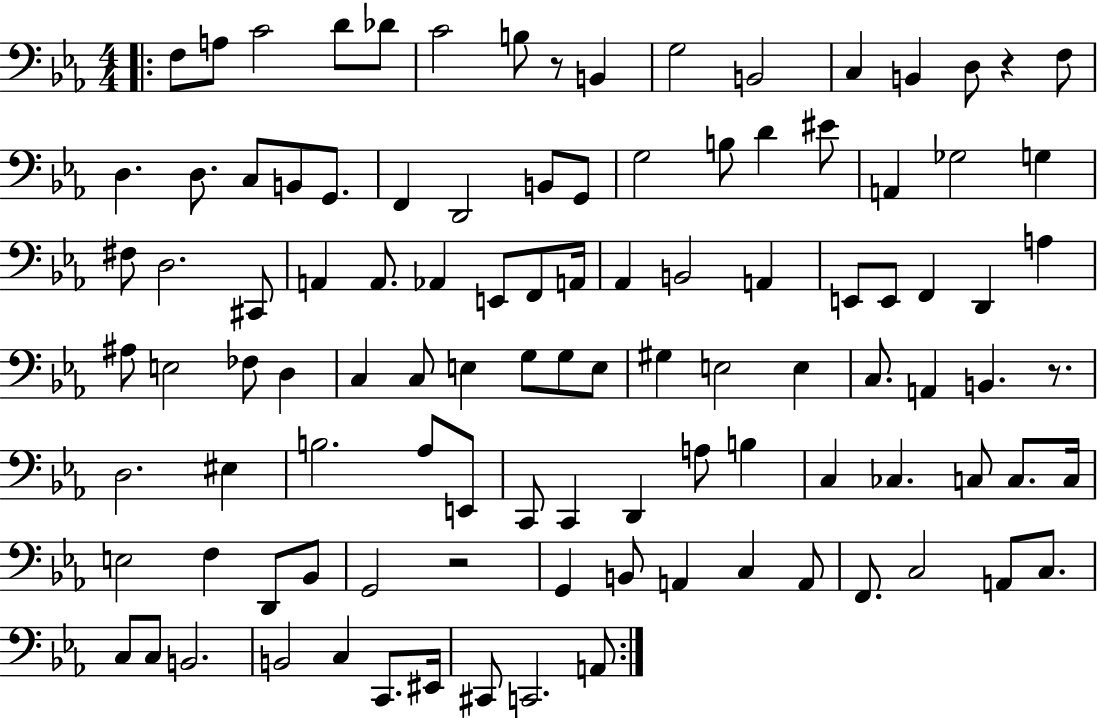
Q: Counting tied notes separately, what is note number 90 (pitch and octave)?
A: C3